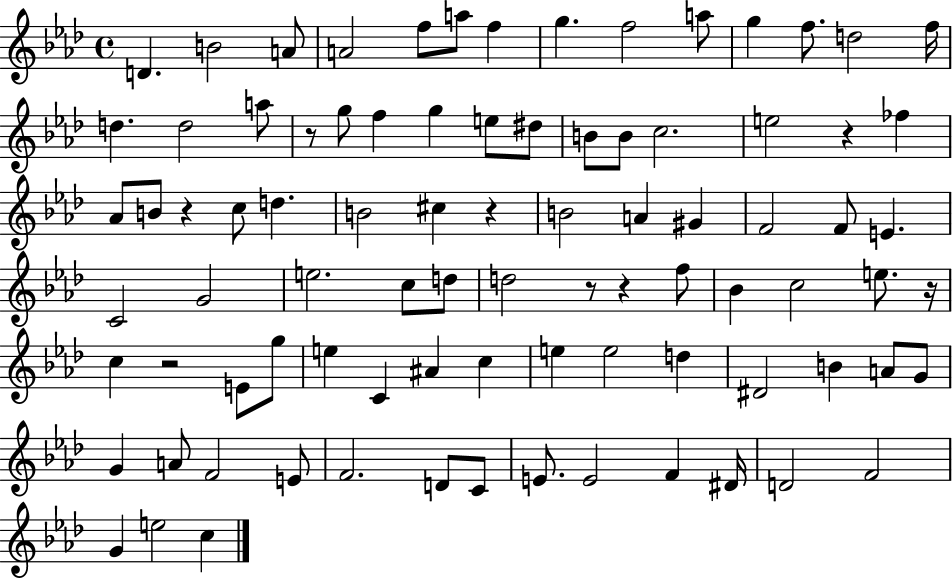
X:1
T:
M:C
L:1/8
K:Ab
=D3 =B4 =A | =A4 f =a f2 | g3 f4 =a | g2 f3/2 =d4 f/2 |
=d3 =d4 =a | z g f2 g2 =e ^d | =B =B c6 | =e4 z2 _f2 |
A =B z2 c =d3 | =B4 ^c2 z2 | =B4 =A2 ^G2 | F4 F =E3 |
C4 G4 | =e6 c =d | =d4 z z2 f | B2 c4 =e3/2 z/2 |
c2 z4 =E g | =e2 C2 ^A2 c2 | =e2 =e4 =d2 | ^D4 =B2 =A G |
G2 =A F4 =E | F6 =D C | =E3/2 =E4 F2 ^D/2 | =D4 F4 |
G2 =e4 c2 |]